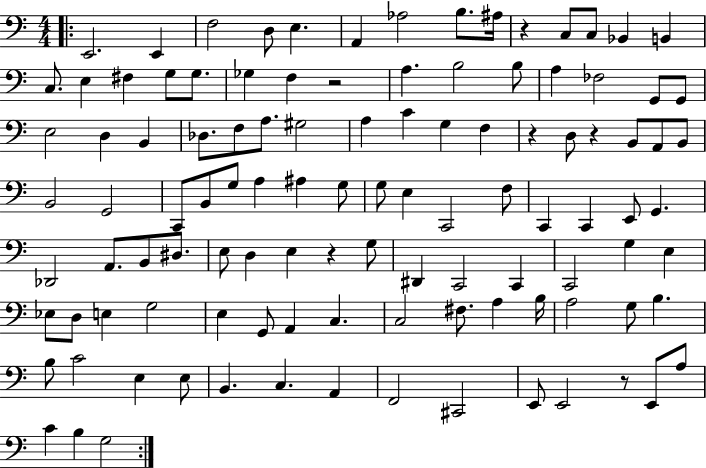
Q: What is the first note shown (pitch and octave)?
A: E2